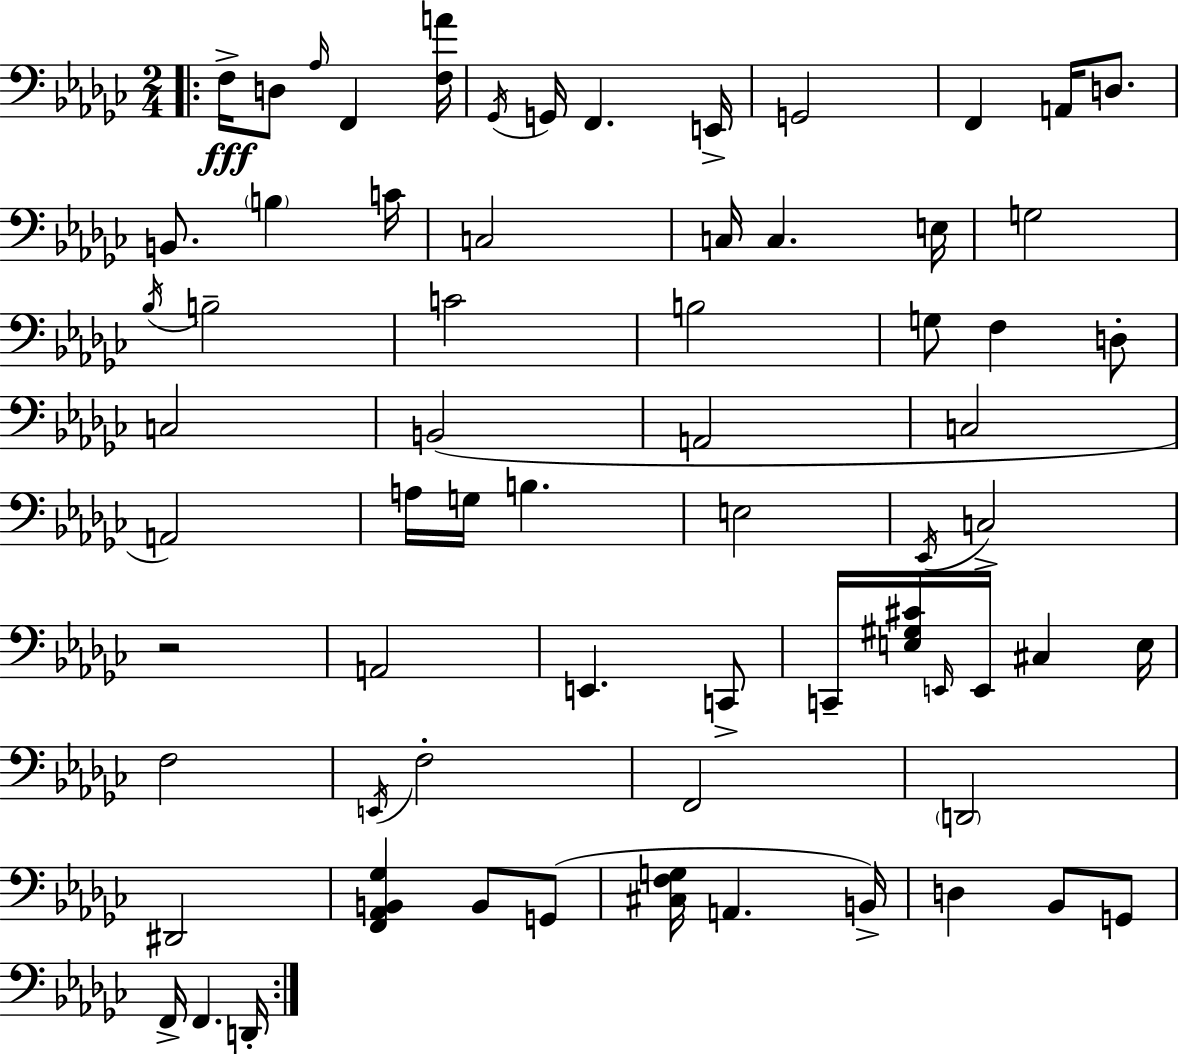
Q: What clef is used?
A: bass